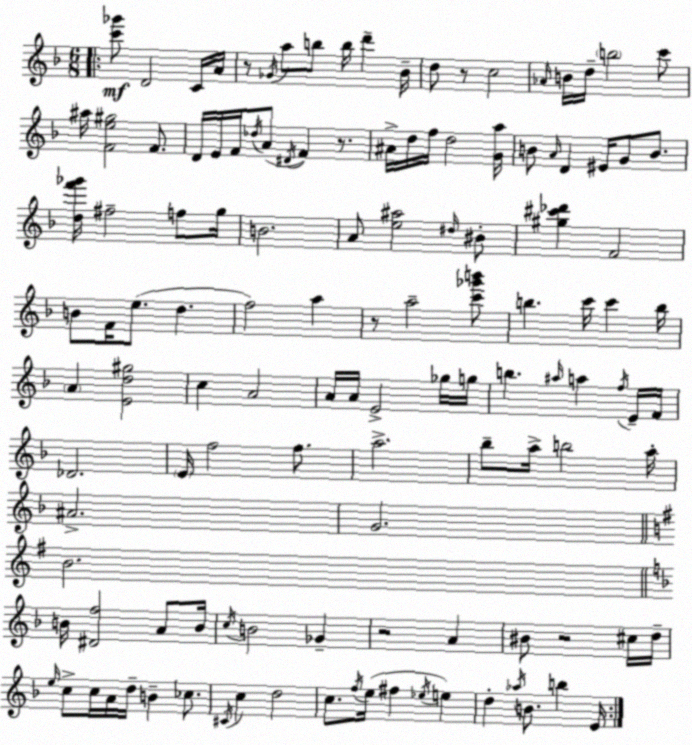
X:1
T:
M:6/8
L:1/8
K:F
|: !mf![c'_g'] D4 C/2 A/2 | z {/_G/2} a =b =b/2 !tenuto!d'2 !tenuto!_B/2 | d z c4 | {_A/2} =B/2 !tenuto!d/2 =b4 c' |
^a/2 [Fe^g]4 F3/2 | D/2 E/2 F/2 {/_d/2} (A {/^D/2} F2) z3/2 | !accent!^A/2 d/2 f/2 d4 [G=a]/2 | =B {A/2} D2 ^E/2 G =B3/2 |
[df'_g']/2 !tenuto!^f4 =f =g/2 | =B6 | A [e^a]4 {^d/2} .^B | [^g^c'_d']2 F4 |
=B F/2 (e3/2 d3 | f4) a2 | z !tenuto!a4 [c'_g'=b'] | =b3 c'/2 c'2 =b/2 |
A2 [Ed^g]4 | c2 A4 | A/2 A/2 !accent!E4 _g/2 =g/2 | =b3 {^a/2} =a2 {/f/2} !tenuto!E/2 F/2 |
_D6 | E/2 f4 f3/2 | !accent!a6 | !tenuto!b !accent!a/2 =b4 .a/2 |
!accent!^A6 | G6 ||
K:G
B6 ||
K:Dm
=B/2 [^Df]4 A =B/2 | {/c/2} =B4 !tenuto!_G2 | z4 A2 | ^B z4 ^c/2 !tenuto!d/2 |
{e/2} !accent!c c/2 A/2 !tenuto!d/2 !tenuto!=B2 _c3/2 | {/^C/2} =c2 d4 | c3/2 {/f/2} (e/2 ^f2 {/_e/2} =e2) | .d2 {/_a/2} =B3/2 =b2 E/2 :|